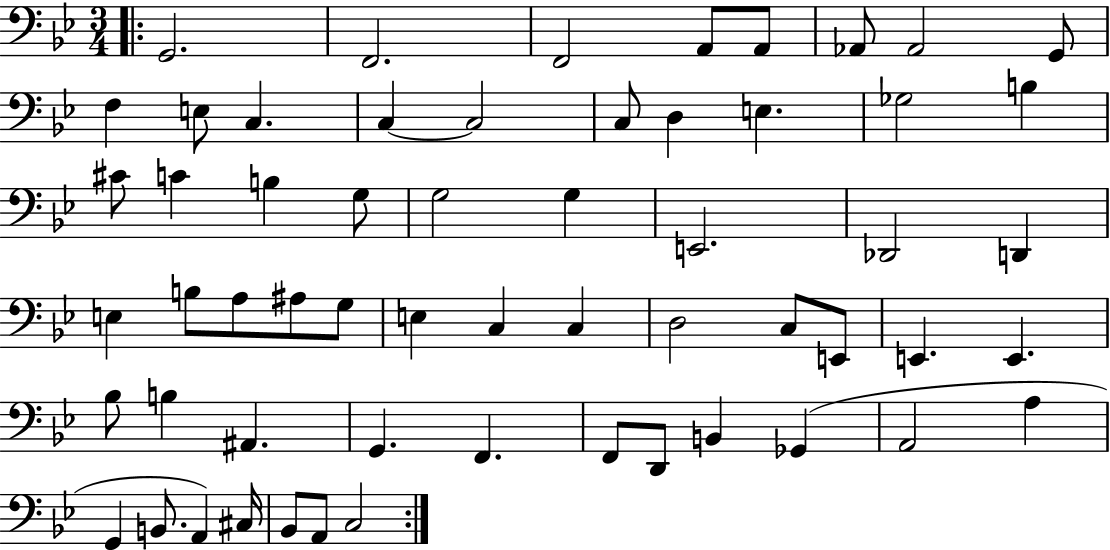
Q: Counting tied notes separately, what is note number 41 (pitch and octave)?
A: Bb3